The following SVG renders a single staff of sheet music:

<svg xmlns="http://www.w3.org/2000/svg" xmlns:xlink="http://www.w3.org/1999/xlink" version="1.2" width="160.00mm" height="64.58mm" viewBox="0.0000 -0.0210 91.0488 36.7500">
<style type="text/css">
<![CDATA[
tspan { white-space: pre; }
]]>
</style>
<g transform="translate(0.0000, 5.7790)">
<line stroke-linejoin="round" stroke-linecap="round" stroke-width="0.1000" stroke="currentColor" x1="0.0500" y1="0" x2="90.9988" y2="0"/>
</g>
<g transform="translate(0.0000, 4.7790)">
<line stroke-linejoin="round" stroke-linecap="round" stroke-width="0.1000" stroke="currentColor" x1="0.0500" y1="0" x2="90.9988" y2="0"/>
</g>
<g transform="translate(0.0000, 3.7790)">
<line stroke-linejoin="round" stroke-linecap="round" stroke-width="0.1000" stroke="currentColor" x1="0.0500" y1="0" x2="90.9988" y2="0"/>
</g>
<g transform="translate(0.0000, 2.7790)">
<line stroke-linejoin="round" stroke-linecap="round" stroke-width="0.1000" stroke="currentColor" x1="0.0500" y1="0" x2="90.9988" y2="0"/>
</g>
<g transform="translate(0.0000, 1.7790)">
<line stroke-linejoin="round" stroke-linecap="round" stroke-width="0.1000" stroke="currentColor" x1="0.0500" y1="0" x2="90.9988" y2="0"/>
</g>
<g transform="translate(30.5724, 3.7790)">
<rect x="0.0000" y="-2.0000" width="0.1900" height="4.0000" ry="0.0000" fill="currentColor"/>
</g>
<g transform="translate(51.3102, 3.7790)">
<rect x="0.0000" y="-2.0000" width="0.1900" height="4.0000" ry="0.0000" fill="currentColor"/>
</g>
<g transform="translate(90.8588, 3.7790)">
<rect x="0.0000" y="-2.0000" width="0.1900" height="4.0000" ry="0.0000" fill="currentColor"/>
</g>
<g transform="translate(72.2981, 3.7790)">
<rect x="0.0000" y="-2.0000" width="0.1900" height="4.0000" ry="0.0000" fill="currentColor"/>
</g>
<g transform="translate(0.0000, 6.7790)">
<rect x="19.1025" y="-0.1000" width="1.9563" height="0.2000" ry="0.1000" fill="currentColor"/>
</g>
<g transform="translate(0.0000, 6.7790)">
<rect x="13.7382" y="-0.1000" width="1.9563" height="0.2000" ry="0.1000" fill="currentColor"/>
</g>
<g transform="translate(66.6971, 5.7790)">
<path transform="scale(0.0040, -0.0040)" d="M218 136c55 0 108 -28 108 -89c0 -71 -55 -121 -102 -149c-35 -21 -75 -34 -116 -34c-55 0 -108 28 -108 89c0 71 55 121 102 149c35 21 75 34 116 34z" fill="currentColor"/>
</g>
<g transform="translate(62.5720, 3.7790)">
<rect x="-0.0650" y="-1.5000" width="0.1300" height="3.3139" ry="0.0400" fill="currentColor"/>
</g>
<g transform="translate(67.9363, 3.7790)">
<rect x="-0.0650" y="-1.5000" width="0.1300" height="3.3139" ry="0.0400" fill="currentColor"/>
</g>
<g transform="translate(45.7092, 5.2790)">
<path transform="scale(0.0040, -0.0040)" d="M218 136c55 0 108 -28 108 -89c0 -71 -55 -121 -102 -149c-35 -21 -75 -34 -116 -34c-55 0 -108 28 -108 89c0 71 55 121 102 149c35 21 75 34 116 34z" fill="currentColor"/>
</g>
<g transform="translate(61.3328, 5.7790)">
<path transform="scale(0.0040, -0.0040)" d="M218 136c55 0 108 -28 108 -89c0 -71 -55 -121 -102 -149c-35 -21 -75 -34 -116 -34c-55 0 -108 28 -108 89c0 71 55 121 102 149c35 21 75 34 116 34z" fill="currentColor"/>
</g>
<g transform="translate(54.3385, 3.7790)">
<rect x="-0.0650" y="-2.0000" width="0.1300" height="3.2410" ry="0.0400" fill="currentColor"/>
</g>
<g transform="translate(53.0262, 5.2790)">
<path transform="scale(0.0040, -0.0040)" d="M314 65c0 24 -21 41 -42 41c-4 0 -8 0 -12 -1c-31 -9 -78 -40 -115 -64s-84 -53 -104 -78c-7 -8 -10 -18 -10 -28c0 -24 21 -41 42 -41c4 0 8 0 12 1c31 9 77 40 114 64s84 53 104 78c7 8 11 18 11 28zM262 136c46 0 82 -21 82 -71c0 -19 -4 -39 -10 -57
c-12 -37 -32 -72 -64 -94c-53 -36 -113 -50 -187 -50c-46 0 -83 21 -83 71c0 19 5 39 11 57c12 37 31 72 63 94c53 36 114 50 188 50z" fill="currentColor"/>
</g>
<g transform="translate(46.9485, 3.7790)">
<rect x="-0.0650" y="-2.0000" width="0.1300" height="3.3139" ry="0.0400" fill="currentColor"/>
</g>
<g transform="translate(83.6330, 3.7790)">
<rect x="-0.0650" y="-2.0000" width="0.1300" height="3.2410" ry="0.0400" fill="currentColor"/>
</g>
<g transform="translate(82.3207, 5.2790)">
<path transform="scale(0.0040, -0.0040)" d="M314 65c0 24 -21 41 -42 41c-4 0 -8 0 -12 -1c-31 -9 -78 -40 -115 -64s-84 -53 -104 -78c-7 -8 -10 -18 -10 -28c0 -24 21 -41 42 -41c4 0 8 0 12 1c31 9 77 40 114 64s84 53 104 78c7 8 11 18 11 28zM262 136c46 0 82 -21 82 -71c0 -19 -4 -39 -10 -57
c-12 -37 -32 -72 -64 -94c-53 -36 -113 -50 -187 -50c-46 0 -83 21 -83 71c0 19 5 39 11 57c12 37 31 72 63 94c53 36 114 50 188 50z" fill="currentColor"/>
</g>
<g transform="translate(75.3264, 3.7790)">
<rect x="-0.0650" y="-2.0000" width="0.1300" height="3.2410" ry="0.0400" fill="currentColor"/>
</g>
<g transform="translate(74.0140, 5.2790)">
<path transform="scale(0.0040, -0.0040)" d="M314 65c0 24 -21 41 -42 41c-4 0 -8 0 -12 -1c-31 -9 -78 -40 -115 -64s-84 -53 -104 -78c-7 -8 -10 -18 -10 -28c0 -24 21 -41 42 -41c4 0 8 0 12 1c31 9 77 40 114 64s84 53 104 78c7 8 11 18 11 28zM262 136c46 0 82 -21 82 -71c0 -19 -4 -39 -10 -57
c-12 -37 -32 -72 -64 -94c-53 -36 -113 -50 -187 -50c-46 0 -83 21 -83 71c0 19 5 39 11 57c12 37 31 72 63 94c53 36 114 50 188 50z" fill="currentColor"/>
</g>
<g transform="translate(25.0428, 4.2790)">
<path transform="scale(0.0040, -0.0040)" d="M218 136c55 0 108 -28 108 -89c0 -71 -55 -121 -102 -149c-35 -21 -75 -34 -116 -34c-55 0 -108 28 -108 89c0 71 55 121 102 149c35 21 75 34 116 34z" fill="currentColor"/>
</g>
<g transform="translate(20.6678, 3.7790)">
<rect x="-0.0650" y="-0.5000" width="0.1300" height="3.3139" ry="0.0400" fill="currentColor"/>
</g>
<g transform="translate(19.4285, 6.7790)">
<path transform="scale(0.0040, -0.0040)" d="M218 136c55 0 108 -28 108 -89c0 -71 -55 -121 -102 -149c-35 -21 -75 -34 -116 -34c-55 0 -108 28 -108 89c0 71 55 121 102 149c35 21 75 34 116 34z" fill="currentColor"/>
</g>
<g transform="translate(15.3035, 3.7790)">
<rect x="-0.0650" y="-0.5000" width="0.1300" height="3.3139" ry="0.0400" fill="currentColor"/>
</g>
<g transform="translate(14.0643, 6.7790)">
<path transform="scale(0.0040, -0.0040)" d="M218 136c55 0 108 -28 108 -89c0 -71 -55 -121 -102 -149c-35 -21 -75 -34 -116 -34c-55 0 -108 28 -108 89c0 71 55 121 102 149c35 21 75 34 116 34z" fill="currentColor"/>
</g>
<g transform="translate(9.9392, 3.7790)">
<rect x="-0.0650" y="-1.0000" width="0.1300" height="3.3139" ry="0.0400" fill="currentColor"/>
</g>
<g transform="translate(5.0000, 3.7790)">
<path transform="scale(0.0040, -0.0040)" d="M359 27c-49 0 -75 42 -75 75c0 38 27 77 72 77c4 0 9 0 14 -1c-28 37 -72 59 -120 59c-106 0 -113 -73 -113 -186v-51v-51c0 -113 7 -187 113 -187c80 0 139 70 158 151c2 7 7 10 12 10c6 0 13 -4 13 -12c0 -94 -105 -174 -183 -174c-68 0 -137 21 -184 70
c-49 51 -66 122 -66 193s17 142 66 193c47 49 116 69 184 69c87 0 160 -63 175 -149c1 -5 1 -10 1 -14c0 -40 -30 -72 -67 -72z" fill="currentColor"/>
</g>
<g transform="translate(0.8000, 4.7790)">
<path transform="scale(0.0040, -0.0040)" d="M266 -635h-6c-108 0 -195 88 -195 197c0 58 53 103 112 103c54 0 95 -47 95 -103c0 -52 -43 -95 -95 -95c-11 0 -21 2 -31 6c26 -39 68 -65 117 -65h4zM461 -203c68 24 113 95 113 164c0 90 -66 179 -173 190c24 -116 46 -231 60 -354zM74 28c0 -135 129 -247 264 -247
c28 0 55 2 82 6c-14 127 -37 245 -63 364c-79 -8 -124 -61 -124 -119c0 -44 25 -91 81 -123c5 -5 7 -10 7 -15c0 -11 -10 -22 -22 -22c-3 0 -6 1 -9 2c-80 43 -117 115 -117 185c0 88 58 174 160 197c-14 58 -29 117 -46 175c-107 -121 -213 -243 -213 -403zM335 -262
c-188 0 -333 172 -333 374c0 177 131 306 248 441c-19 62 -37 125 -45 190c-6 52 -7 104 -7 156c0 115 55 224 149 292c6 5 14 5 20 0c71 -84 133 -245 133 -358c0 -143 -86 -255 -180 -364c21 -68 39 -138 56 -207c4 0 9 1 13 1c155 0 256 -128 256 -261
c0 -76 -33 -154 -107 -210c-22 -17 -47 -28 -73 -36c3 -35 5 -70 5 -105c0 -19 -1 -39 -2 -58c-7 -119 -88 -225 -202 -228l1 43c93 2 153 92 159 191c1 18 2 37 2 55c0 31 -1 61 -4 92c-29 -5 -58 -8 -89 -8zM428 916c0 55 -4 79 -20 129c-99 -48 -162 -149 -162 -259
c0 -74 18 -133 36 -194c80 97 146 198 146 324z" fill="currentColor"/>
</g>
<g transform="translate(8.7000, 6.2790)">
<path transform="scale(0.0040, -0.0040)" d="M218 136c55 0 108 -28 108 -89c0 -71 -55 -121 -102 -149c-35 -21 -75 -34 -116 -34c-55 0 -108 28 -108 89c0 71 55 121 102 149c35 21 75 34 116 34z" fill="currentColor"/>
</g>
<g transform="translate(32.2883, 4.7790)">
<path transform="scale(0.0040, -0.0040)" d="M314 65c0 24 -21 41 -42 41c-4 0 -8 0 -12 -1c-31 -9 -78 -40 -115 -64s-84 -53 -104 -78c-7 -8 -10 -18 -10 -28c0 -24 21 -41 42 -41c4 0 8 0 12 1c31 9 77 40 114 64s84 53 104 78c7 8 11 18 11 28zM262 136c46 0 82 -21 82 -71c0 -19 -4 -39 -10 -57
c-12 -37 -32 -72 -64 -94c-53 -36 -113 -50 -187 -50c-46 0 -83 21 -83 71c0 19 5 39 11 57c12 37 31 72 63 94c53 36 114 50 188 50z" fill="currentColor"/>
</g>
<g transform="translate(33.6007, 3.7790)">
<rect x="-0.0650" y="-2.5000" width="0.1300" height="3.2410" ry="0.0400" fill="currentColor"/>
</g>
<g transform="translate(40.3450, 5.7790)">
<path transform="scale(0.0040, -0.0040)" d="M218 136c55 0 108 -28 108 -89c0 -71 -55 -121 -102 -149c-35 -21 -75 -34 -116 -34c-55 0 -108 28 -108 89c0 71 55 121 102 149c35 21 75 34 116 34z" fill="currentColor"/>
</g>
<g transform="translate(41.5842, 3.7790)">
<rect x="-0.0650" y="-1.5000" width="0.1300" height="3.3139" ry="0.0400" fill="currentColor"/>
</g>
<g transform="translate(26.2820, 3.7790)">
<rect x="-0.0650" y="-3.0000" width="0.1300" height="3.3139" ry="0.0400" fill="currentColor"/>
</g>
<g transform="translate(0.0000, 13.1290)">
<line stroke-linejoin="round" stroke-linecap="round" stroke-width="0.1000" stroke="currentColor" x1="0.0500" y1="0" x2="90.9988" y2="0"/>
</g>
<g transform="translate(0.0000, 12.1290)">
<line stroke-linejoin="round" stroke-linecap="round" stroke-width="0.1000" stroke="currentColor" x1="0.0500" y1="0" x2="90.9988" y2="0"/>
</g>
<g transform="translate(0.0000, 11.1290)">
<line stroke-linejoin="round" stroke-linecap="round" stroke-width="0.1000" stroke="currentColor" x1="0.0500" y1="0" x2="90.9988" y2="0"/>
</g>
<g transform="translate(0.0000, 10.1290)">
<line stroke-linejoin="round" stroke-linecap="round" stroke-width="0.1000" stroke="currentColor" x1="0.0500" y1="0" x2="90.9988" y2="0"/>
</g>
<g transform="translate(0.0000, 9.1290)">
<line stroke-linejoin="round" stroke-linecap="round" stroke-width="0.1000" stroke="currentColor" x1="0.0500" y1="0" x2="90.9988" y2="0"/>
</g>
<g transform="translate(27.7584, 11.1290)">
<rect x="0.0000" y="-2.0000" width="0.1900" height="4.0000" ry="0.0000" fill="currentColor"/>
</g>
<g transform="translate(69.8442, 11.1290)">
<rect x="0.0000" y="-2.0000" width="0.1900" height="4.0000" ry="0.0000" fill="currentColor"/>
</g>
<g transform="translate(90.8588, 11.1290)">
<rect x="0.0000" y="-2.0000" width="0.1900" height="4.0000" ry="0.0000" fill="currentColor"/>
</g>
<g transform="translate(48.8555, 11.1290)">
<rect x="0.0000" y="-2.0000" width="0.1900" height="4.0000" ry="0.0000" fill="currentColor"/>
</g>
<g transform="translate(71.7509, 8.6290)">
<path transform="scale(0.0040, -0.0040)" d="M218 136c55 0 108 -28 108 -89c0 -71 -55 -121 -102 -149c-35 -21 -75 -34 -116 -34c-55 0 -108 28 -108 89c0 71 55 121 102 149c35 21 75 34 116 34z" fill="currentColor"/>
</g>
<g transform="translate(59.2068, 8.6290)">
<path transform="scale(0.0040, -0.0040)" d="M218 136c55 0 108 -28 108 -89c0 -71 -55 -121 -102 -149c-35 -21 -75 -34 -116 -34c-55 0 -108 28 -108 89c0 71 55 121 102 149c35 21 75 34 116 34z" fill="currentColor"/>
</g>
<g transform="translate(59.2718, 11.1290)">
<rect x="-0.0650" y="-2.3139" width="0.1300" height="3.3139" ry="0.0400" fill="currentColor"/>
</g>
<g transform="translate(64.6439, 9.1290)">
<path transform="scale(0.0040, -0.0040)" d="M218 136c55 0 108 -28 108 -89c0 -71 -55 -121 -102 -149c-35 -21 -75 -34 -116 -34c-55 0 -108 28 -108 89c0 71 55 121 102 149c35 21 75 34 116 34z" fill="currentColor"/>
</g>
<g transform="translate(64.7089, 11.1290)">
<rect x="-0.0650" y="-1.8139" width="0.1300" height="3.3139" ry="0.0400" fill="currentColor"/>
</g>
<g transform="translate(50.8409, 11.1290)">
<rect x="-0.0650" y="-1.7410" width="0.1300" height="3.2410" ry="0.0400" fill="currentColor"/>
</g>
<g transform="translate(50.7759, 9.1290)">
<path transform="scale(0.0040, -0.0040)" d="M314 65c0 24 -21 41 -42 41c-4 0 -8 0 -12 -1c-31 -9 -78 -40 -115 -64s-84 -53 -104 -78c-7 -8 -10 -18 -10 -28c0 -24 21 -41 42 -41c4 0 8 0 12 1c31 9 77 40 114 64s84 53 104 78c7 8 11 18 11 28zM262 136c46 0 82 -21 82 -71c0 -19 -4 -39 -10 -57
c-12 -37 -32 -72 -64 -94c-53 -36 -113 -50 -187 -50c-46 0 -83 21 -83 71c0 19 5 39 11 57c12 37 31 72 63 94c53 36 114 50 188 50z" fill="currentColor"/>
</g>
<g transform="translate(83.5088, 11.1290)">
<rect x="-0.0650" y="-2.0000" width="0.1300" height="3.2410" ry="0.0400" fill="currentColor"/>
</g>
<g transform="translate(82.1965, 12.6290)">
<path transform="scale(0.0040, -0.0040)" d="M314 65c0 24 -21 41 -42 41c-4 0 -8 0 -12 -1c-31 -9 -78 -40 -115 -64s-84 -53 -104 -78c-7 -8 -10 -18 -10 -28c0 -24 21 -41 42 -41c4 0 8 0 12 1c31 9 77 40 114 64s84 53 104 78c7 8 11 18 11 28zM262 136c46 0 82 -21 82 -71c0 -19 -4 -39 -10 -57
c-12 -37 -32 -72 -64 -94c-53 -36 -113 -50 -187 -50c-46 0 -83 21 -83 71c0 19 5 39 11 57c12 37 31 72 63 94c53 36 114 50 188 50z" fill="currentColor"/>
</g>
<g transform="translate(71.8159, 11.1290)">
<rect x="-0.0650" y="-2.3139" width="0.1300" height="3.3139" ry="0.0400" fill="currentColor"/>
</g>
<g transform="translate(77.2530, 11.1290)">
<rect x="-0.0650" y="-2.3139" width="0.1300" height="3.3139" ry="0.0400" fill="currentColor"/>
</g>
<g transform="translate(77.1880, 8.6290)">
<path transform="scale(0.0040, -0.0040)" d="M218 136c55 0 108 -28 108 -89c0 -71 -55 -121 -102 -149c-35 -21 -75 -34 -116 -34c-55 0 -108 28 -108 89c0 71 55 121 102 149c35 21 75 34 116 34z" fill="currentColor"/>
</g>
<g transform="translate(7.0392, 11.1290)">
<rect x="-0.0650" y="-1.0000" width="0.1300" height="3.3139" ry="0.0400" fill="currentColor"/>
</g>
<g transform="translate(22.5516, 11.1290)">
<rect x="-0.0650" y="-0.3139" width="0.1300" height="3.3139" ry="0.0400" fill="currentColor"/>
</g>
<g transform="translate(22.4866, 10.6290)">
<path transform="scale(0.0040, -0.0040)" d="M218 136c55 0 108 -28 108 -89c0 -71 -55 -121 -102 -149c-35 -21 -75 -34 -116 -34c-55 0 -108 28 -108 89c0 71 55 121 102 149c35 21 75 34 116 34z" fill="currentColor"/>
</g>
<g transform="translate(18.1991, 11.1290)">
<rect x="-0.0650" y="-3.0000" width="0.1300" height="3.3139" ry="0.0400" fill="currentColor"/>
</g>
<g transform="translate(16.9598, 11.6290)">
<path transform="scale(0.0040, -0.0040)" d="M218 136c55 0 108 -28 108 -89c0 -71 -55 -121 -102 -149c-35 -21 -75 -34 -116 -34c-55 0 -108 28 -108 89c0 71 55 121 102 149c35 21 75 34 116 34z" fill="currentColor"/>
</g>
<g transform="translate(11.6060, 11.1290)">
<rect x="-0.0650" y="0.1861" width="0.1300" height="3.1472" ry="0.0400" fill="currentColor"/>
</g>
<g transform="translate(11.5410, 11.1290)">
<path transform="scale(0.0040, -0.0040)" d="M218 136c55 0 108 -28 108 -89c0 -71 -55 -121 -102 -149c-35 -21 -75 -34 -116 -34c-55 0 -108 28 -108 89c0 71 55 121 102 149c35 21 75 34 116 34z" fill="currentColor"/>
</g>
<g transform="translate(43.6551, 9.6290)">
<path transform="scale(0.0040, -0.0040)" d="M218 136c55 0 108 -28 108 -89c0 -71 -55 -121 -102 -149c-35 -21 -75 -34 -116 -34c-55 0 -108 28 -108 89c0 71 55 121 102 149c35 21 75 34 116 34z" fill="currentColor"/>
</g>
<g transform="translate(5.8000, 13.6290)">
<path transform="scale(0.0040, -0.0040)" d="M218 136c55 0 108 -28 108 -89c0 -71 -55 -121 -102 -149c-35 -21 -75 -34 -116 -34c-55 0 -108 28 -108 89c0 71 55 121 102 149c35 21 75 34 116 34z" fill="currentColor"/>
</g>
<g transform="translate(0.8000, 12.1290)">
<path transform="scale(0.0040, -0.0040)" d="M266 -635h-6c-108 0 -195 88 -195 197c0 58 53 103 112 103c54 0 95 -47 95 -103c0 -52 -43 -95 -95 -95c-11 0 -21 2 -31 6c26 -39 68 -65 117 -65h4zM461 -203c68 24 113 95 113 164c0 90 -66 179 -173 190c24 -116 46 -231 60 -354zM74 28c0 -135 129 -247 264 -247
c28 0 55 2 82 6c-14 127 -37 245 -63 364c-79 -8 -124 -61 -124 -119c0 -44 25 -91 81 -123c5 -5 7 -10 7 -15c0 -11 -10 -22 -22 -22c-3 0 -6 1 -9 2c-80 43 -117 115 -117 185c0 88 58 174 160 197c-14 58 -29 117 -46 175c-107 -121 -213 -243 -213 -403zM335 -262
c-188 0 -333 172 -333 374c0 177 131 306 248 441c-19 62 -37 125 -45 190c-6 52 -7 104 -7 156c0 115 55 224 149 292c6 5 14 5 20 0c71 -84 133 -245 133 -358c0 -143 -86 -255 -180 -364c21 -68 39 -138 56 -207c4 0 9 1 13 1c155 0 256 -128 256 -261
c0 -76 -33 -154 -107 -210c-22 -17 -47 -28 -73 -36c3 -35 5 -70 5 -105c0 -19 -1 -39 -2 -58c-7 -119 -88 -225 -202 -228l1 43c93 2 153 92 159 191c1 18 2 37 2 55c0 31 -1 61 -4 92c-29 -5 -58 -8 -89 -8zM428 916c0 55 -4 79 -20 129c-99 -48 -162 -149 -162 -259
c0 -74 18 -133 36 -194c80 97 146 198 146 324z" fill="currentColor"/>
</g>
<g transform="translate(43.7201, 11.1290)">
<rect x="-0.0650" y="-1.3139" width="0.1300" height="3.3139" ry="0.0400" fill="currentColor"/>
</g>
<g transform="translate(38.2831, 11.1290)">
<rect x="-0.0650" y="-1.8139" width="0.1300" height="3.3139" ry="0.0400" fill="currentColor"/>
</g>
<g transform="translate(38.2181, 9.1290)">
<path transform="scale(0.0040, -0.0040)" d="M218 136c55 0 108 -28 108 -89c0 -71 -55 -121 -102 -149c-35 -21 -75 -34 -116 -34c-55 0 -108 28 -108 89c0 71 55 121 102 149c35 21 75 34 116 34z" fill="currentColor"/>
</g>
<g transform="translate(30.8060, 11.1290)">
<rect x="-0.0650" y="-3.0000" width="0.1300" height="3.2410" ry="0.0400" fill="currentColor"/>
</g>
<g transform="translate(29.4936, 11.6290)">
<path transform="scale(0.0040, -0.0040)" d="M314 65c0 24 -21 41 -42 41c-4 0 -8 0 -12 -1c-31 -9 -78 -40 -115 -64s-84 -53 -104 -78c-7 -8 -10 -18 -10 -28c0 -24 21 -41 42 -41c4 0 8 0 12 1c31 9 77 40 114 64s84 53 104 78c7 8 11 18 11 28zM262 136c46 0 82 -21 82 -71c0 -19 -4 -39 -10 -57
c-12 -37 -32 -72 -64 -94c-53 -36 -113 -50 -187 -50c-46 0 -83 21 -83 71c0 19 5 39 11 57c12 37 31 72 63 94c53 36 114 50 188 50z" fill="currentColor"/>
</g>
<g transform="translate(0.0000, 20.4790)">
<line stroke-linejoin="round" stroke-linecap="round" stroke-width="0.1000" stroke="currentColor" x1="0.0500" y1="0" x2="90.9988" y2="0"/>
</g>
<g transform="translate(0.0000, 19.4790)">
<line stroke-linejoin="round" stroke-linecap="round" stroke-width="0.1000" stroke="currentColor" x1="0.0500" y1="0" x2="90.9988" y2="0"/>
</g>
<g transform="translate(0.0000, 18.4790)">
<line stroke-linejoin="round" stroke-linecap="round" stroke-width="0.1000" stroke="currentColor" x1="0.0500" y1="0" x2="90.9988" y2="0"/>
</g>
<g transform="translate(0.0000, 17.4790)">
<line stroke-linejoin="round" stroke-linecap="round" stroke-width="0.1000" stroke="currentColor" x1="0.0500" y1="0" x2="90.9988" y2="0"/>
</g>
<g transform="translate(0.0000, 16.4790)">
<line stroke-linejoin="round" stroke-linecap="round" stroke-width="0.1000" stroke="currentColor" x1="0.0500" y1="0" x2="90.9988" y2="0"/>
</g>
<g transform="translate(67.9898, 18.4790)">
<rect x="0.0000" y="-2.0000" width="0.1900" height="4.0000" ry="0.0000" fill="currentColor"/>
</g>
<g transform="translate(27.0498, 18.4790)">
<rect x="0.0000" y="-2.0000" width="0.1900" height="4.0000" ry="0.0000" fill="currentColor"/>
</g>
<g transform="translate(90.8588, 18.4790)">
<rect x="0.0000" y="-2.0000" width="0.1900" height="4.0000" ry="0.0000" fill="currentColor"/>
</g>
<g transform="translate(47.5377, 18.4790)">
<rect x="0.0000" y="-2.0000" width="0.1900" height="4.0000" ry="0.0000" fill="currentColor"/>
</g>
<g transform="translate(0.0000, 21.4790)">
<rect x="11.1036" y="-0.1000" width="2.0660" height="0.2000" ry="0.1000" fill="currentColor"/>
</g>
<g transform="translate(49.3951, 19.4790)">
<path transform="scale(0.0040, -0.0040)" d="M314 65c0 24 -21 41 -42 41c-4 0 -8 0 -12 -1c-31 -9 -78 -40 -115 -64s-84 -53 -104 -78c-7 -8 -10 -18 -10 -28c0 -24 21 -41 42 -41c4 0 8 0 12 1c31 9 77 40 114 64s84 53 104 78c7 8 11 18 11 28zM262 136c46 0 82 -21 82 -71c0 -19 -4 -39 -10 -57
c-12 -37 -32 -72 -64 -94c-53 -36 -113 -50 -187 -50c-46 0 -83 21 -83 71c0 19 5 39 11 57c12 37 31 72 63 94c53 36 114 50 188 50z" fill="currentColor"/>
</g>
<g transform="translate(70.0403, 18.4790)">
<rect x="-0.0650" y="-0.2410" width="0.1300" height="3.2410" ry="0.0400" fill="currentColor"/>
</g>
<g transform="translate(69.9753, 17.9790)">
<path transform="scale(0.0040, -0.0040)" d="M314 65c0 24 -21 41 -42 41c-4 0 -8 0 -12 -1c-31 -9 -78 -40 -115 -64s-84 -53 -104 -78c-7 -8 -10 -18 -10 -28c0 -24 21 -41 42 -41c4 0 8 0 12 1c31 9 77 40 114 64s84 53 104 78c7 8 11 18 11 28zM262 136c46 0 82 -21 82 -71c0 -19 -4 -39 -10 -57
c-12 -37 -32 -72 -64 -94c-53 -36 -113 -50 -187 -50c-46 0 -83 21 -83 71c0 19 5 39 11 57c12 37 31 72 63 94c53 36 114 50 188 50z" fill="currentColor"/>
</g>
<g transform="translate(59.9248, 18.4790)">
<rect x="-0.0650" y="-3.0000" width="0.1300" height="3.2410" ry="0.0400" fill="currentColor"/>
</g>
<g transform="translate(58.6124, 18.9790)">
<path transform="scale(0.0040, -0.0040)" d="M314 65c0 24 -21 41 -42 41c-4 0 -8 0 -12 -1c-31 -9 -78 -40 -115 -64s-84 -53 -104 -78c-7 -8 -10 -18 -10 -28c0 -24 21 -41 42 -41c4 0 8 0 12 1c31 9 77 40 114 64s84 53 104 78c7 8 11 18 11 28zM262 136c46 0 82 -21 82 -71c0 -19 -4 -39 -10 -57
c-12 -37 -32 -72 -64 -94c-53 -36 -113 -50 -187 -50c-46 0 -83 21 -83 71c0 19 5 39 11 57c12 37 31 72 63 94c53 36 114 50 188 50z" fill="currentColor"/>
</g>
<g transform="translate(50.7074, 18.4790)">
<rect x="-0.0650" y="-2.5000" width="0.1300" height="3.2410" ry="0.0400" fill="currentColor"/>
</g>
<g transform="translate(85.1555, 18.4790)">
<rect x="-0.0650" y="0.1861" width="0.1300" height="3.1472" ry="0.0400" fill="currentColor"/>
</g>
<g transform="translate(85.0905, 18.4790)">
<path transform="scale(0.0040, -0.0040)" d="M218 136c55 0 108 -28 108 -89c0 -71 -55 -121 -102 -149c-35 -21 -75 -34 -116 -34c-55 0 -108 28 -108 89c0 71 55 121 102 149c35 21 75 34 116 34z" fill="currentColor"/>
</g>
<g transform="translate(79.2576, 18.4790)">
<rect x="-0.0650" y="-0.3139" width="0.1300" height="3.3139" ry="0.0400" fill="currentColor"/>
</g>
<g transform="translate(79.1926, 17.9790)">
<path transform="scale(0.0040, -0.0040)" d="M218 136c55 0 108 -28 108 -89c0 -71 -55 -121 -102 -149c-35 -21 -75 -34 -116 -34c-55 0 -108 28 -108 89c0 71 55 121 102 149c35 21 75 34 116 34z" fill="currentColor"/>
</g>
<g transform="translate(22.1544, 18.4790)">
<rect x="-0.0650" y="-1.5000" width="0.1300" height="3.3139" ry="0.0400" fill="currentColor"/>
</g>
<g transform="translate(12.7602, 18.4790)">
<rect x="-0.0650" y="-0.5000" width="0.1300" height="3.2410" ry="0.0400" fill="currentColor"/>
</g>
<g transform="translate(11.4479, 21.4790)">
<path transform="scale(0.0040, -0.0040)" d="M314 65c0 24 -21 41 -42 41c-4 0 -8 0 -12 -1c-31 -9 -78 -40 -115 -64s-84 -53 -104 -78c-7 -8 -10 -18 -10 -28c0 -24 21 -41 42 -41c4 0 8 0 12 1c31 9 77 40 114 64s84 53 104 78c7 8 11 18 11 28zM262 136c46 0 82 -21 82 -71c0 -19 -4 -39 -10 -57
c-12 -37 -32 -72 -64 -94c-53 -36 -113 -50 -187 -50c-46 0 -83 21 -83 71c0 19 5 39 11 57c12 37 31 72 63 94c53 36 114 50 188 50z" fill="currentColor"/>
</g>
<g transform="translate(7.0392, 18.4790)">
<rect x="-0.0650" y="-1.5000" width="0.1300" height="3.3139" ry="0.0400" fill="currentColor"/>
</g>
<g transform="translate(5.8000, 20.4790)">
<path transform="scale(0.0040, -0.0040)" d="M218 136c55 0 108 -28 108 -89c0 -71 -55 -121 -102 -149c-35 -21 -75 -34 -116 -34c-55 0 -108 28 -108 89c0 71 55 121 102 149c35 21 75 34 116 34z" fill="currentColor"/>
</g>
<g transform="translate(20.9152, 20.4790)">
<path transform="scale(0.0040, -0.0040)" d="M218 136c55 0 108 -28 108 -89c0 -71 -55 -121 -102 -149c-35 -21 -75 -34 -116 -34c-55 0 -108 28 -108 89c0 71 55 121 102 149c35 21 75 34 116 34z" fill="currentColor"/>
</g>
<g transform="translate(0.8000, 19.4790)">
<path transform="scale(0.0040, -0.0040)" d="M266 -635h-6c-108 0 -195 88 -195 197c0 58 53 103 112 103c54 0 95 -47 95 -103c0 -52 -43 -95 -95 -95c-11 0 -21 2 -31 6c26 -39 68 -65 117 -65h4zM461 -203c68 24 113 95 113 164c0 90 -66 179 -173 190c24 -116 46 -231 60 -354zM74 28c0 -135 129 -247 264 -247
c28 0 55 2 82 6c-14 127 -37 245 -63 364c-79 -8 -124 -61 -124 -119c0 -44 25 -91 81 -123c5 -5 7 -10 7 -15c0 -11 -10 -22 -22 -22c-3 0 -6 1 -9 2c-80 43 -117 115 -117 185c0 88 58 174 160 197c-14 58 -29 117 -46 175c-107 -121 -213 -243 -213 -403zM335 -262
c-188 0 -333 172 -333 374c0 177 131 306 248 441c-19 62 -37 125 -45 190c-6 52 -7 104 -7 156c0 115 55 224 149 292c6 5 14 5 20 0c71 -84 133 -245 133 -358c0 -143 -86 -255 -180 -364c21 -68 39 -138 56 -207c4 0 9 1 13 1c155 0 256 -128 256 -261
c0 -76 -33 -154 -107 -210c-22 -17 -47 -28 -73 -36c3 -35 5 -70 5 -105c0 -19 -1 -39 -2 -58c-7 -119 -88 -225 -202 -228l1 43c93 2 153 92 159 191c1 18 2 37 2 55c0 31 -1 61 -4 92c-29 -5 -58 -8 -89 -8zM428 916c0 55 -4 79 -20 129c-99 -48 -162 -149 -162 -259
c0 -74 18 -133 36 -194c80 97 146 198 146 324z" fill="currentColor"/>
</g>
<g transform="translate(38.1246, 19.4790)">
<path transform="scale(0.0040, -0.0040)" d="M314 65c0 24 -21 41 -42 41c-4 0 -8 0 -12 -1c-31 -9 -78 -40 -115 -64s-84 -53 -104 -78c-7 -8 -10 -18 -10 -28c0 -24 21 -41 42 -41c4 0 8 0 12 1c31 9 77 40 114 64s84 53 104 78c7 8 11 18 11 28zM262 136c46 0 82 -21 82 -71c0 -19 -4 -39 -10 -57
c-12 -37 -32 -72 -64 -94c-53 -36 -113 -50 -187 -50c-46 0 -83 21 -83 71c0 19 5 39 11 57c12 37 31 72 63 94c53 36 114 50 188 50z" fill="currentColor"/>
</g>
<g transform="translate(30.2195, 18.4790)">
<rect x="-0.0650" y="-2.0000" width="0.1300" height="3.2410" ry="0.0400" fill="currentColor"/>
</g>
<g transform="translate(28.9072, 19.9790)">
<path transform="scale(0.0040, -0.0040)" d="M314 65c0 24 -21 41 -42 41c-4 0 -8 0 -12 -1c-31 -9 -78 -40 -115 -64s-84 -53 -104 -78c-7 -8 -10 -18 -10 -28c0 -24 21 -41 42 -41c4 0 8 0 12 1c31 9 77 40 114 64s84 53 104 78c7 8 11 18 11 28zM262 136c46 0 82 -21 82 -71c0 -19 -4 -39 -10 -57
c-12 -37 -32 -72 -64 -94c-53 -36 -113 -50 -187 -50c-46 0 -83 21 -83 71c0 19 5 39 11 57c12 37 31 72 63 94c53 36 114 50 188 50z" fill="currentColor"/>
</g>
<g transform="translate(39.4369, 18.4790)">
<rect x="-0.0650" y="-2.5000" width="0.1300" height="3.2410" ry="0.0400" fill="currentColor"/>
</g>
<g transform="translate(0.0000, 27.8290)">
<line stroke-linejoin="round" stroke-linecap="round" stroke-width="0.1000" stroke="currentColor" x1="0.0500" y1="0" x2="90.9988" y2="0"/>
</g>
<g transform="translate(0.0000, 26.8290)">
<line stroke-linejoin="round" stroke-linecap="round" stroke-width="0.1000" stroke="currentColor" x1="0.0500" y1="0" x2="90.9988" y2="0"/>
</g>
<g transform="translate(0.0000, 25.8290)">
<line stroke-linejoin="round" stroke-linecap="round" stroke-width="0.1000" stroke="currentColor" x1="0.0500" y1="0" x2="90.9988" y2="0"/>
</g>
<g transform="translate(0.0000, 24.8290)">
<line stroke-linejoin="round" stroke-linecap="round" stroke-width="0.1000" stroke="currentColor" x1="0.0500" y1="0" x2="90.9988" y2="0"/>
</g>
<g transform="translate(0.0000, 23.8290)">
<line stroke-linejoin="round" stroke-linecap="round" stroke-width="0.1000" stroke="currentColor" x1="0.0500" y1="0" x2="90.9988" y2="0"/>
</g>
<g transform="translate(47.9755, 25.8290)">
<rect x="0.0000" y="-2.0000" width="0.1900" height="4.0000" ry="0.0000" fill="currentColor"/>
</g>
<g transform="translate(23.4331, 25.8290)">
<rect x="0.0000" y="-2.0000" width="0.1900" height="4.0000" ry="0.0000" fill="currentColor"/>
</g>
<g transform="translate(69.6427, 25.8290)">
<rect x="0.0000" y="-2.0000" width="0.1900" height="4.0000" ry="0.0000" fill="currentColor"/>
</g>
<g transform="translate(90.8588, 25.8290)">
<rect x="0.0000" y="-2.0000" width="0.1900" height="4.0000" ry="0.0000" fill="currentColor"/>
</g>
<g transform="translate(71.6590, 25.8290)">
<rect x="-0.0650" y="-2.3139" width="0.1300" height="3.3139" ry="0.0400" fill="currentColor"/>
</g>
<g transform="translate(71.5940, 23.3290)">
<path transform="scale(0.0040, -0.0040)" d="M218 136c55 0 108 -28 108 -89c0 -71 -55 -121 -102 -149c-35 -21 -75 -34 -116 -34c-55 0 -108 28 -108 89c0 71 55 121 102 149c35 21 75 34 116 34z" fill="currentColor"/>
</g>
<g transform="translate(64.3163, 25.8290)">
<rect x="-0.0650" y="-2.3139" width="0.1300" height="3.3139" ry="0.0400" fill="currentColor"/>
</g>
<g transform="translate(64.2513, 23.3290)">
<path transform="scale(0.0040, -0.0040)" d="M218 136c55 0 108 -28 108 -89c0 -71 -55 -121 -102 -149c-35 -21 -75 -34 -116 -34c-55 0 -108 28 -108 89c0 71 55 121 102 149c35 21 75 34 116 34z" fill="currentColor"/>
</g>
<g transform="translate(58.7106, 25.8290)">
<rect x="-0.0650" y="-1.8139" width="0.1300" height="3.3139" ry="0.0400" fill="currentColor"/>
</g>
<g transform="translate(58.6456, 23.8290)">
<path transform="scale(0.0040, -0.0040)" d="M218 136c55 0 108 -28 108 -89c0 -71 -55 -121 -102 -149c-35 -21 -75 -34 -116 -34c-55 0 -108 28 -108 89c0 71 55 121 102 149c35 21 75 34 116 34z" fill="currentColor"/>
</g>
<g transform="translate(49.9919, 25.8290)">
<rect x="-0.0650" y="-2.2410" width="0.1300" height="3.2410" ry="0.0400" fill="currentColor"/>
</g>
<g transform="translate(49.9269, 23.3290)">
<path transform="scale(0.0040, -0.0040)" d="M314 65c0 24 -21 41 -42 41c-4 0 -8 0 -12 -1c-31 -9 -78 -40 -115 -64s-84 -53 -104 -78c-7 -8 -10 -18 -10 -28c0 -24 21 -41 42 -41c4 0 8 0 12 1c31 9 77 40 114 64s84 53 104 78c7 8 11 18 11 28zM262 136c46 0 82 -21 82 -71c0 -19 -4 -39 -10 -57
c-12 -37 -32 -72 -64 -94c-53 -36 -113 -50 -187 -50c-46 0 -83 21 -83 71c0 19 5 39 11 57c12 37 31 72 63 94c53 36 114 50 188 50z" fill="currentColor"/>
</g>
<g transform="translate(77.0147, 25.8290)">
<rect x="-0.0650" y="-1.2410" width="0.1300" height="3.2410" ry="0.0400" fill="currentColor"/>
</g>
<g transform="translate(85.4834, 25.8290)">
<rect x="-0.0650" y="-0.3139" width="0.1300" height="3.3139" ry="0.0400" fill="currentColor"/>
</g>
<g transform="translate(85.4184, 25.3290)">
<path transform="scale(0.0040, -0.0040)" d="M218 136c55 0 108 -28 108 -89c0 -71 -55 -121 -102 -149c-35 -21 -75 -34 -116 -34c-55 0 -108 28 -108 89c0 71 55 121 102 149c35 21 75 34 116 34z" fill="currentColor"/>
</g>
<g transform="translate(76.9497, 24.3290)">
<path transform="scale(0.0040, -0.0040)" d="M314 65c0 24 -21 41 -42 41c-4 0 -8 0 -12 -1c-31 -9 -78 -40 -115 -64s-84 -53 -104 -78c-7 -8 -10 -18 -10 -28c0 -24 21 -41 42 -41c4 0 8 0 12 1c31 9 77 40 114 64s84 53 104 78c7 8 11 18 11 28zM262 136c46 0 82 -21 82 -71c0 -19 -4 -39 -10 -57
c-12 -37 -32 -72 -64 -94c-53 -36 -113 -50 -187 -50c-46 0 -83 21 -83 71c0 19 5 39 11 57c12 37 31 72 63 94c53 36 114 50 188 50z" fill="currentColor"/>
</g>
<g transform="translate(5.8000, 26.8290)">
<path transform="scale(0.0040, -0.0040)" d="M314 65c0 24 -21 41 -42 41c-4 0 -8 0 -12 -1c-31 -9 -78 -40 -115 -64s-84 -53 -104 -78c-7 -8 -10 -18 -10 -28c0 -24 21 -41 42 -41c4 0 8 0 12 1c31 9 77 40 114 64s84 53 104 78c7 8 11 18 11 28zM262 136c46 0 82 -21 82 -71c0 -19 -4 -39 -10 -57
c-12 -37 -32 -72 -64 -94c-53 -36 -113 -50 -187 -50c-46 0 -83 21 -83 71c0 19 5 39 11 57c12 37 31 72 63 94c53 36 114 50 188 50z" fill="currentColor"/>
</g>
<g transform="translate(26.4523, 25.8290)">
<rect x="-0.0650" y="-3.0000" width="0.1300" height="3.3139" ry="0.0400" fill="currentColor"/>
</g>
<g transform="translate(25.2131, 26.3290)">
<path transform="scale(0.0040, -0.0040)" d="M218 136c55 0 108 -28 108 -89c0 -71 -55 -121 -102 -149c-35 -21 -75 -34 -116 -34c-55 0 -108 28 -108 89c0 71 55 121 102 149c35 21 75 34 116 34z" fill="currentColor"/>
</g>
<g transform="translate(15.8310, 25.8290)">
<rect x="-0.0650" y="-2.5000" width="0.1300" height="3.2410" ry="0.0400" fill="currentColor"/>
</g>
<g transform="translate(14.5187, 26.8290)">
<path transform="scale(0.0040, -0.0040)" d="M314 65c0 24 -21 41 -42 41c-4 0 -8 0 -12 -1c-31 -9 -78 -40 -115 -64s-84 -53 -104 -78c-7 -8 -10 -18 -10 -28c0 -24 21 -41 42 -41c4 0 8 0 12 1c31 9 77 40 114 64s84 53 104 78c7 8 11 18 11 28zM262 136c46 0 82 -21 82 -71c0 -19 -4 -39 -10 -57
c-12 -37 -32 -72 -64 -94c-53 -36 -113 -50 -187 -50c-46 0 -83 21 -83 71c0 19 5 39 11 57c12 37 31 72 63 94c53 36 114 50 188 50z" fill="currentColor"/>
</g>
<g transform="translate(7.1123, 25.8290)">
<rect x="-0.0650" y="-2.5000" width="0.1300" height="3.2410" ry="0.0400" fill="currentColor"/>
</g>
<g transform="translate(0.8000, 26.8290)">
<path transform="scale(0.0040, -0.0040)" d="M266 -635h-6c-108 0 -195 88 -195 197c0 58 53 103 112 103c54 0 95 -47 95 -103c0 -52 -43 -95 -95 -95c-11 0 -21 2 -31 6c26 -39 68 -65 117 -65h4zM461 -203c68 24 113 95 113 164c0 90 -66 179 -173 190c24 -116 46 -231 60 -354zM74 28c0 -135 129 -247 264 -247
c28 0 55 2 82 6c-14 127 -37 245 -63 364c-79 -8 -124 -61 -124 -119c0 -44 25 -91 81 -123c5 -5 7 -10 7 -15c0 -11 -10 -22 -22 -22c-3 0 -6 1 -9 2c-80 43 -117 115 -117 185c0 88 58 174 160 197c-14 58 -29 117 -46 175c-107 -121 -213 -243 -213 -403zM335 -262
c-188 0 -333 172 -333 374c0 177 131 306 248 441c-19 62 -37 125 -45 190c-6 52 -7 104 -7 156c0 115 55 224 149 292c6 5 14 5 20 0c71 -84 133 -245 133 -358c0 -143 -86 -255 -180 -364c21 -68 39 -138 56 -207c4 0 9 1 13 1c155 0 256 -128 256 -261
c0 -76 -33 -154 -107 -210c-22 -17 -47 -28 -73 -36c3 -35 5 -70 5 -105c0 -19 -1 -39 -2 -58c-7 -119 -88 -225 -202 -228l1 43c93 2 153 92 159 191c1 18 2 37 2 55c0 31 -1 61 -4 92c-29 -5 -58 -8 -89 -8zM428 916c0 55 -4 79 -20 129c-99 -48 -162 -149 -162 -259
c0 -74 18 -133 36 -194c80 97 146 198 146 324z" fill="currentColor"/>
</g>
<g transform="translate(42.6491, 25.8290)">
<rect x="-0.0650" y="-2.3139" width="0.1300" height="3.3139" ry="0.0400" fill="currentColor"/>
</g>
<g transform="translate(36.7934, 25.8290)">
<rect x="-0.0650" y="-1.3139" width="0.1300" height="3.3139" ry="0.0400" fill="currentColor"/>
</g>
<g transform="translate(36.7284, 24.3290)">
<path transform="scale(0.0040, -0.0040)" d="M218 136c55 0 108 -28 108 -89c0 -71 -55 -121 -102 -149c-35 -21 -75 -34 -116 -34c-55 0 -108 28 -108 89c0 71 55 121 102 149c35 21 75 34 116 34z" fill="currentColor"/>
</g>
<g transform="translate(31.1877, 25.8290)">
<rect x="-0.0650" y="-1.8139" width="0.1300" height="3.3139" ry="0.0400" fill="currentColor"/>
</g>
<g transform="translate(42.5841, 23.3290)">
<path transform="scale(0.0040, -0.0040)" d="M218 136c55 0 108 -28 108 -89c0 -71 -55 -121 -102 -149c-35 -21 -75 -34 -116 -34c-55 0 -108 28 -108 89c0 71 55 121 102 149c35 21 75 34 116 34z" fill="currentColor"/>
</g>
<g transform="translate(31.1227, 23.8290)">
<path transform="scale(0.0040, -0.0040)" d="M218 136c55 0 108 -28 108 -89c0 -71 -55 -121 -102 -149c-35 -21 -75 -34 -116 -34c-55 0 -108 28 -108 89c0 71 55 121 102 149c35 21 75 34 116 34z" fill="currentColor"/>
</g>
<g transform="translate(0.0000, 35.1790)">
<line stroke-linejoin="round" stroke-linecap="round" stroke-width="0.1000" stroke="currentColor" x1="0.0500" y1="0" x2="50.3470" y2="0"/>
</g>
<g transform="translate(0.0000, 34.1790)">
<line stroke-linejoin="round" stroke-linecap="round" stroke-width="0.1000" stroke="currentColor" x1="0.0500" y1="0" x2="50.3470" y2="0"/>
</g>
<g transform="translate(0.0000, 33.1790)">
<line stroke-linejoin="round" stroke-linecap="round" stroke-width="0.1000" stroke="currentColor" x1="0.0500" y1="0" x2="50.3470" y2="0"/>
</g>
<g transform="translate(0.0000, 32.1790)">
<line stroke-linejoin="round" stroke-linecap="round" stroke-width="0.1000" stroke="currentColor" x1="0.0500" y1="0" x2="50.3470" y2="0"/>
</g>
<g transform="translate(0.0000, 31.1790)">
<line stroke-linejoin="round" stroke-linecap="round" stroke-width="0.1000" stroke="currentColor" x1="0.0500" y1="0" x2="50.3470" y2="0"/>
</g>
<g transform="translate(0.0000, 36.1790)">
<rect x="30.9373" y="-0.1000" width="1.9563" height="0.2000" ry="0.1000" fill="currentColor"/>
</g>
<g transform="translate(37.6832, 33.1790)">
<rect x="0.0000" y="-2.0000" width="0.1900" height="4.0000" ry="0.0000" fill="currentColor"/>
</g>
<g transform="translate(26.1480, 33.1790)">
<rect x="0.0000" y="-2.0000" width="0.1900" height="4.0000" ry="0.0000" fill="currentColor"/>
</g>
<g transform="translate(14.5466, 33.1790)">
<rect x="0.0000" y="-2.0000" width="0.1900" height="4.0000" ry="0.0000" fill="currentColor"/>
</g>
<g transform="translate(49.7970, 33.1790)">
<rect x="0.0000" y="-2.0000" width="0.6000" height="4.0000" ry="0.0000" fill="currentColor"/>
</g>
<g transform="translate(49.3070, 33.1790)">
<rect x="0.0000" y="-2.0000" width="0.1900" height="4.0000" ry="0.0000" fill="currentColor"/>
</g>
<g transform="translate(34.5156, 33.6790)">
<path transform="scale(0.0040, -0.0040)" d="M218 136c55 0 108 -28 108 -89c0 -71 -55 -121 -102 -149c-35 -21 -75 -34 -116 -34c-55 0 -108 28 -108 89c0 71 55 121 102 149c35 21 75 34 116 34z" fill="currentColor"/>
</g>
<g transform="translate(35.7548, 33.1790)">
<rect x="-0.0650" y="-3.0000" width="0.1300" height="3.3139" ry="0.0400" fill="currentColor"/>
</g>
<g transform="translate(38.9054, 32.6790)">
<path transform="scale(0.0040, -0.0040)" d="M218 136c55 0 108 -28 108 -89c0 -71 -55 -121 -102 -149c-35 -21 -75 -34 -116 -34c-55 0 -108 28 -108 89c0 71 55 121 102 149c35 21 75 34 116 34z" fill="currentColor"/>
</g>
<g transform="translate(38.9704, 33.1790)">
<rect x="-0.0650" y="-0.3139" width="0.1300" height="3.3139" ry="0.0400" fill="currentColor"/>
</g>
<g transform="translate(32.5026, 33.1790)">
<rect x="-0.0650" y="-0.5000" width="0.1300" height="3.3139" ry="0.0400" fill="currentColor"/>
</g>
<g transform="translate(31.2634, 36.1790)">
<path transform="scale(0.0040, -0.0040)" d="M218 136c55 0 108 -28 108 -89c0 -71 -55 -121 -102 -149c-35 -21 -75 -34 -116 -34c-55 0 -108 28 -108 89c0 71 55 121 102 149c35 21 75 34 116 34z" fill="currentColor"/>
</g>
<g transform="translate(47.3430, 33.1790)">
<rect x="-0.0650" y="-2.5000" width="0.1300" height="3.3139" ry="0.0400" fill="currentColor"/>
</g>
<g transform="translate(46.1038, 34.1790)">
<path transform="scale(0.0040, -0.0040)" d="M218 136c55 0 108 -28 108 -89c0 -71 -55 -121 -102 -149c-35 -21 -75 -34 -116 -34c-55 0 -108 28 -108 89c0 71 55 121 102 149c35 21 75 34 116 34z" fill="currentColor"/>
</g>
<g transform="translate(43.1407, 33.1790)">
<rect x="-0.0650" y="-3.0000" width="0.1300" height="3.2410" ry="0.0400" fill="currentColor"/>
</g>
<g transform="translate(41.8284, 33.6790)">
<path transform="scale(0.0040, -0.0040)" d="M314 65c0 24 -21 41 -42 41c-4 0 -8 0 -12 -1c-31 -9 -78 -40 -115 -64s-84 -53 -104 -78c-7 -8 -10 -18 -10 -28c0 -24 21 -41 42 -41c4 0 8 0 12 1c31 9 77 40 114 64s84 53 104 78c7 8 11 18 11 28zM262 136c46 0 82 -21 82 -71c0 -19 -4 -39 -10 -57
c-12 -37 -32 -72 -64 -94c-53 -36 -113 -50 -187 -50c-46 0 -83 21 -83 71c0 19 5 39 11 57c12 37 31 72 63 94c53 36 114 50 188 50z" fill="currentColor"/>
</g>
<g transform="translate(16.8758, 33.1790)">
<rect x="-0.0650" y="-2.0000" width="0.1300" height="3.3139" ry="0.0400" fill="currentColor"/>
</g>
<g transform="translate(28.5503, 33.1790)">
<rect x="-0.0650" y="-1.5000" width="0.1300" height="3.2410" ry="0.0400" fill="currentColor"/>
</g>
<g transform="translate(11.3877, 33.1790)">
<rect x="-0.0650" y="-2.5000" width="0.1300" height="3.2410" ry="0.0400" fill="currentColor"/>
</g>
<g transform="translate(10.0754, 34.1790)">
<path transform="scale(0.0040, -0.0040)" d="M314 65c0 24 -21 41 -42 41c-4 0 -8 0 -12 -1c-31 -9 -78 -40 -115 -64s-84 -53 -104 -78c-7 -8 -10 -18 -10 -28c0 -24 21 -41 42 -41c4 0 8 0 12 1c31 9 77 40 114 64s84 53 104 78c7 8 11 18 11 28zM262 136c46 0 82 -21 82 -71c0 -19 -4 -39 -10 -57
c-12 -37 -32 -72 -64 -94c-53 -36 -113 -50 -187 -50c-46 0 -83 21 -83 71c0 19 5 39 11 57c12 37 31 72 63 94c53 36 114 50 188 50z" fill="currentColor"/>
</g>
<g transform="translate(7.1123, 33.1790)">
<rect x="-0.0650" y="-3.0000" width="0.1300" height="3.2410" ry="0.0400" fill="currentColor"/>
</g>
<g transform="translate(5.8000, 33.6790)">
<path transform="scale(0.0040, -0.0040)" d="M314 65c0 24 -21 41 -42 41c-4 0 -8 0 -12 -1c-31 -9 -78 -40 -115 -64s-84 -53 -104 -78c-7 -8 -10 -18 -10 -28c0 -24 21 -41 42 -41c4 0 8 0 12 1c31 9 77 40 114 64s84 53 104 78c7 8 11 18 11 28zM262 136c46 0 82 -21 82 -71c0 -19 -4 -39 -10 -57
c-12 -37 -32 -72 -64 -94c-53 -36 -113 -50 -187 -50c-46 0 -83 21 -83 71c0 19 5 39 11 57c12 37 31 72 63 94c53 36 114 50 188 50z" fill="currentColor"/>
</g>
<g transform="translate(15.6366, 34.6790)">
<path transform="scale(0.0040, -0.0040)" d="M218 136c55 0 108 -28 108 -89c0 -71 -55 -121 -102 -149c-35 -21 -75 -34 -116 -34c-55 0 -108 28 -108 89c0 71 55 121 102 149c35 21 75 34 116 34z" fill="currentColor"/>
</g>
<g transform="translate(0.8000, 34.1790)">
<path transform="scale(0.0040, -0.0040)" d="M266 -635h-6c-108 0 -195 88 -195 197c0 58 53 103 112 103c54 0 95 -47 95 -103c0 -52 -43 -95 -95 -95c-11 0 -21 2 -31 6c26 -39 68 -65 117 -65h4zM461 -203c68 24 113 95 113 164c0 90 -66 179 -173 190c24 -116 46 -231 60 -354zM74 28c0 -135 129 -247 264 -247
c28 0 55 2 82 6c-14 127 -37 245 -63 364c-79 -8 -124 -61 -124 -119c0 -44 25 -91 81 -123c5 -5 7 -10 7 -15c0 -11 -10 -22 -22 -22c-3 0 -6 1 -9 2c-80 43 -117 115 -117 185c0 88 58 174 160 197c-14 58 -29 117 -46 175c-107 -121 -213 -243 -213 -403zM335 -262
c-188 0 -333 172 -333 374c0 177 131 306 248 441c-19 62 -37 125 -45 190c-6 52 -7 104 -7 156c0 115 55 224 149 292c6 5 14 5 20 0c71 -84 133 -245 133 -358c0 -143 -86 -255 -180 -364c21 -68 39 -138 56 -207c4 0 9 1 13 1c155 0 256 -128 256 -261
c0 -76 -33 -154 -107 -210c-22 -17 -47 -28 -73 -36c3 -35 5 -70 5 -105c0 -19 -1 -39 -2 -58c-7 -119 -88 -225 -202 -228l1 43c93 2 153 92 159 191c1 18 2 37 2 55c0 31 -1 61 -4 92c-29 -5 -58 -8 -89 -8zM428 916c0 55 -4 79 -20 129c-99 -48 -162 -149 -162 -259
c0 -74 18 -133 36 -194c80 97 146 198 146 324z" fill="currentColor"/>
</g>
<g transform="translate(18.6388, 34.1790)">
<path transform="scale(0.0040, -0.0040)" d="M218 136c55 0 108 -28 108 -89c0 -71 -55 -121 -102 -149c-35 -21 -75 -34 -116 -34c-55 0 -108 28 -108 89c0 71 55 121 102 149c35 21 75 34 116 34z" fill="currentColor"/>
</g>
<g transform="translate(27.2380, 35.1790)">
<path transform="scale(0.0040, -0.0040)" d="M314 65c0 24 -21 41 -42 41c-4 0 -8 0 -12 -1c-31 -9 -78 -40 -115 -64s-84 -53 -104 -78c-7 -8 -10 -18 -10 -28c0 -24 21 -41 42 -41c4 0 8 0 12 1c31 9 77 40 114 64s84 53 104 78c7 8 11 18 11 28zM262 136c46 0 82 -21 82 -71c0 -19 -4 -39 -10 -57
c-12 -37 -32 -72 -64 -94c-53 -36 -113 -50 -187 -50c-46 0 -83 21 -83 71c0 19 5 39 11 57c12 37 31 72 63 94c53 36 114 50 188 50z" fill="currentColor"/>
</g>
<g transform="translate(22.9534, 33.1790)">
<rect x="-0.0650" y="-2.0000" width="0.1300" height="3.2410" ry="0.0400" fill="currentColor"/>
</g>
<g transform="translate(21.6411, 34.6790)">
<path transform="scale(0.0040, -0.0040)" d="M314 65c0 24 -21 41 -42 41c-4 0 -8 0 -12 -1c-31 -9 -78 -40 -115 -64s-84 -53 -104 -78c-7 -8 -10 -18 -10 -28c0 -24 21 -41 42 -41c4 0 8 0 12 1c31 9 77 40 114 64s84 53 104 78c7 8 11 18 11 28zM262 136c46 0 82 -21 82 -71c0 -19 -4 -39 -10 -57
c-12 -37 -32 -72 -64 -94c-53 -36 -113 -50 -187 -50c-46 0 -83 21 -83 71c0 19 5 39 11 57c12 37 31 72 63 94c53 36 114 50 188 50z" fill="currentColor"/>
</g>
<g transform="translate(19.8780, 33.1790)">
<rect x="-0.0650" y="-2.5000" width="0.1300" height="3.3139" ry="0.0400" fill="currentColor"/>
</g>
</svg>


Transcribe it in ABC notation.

X:1
T:
M:C
L:1/8
K:C
D2 C2 C2 A2 | G4 E2 F2 | F4 E2 E2 | F4 F4 |
D2 B2 A2 c2 | A4 f2 e2 | f4 g2 f2 | g2 g2 F4 |
E2 C4 E2 | F4 G4 | G4 A4 | c4 c2 B2 |
G4 G4 | A2 f2 e2 g2 | g4 f2 g2 | g2 e4 c2 |
A4 G4 | F2 G2 F4 | E4 C2 A2 | c2 A4 G2 |]